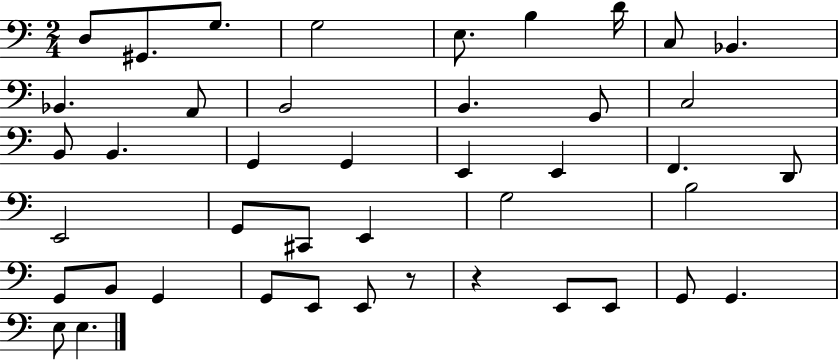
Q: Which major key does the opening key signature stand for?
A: C major